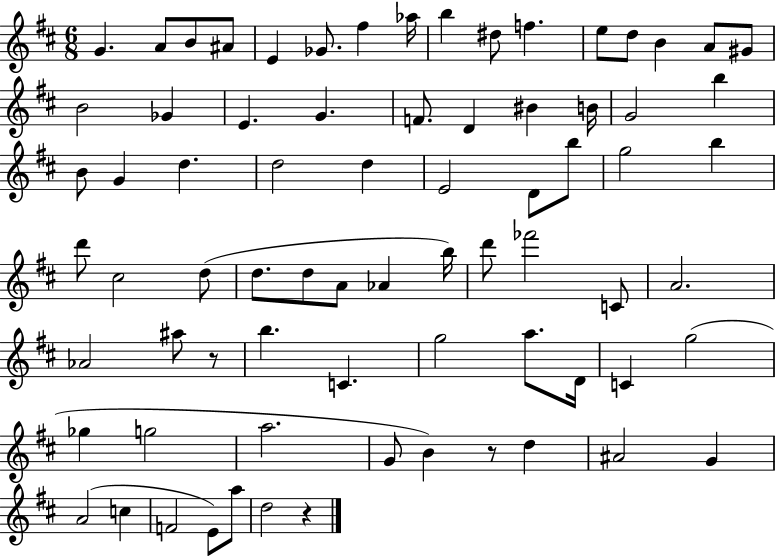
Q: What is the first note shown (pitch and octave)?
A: G4